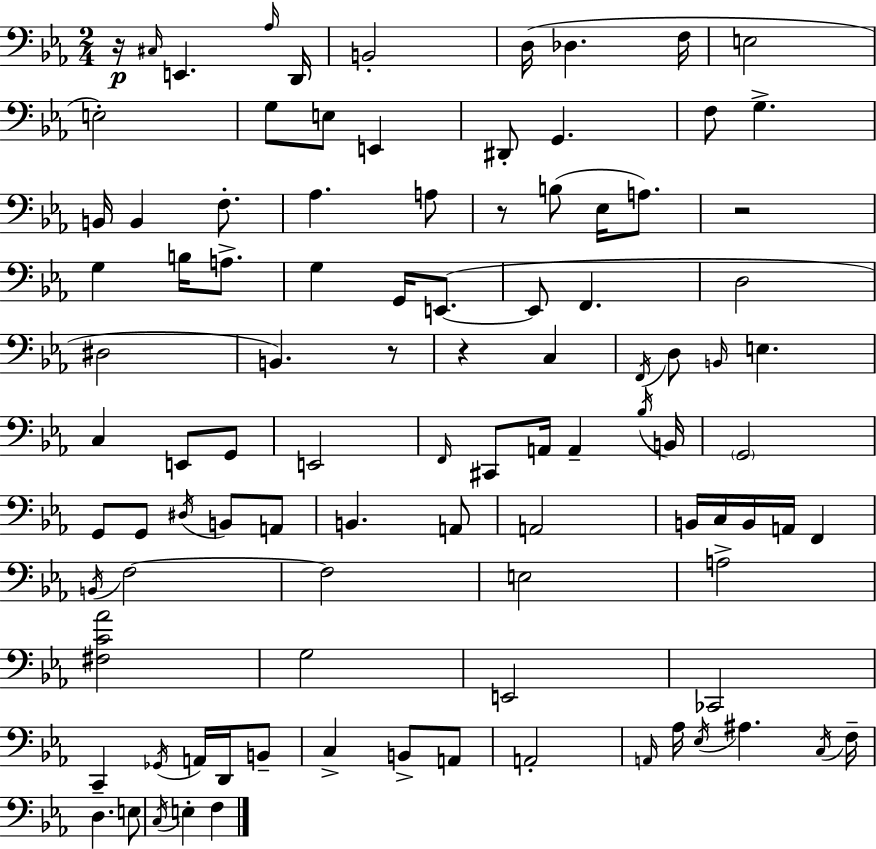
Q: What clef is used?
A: bass